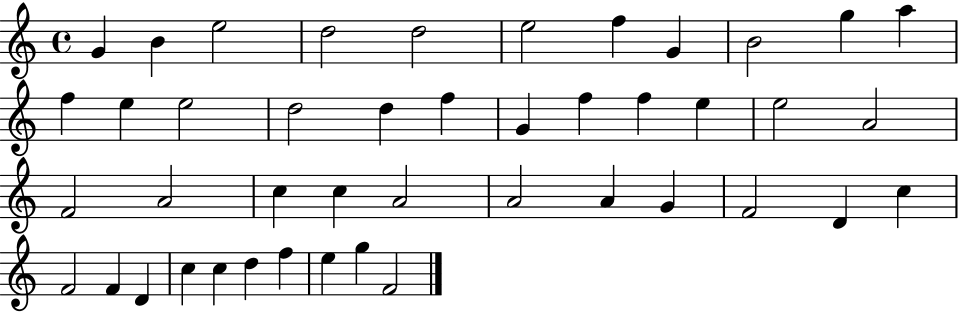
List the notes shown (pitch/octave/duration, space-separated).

G4/q B4/q E5/h D5/h D5/h E5/h F5/q G4/q B4/h G5/q A5/q F5/q E5/q E5/h D5/h D5/q F5/q G4/q F5/q F5/q E5/q E5/h A4/h F4/h A4/h C5/q C5/q A4/h A4/h A4/q G4/q F4/h D4/q C5/q F4/h F4/q D4/q C5/q C5/q D5/q F5/q E5/q G5/q F4/h